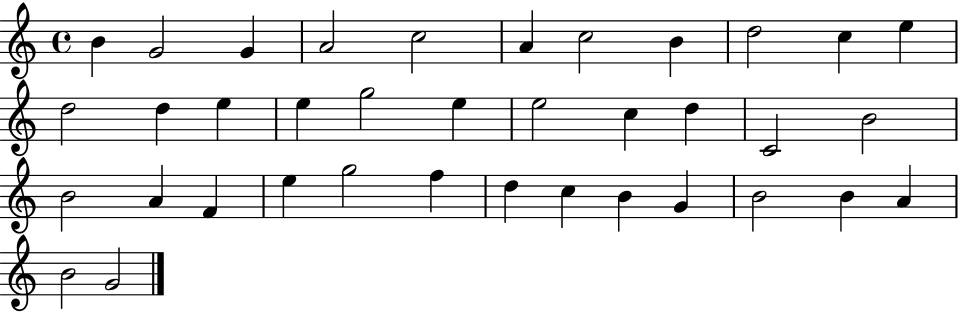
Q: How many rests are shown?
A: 0